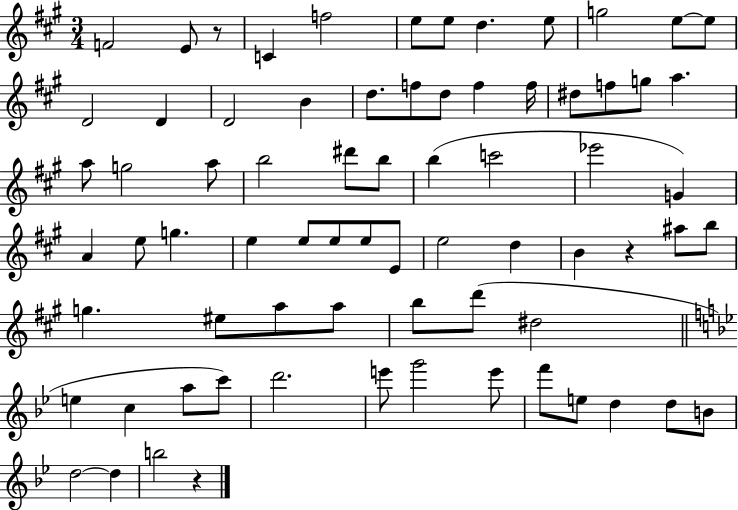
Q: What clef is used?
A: treble